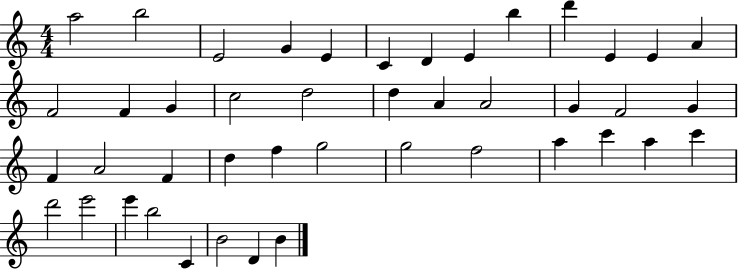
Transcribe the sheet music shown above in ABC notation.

X:1
T:
M:4/4
L:1/8
K:C
a4 b4 | E4 G2 E2 | C2 D2 E2 b2 | d'2 E2 E2 A2 |
F4 F2 G2 | c4 d4 | d2 A2 A4 | G2 F4 G2 |
F2 A4 F2 | d2 f2 g4 | g4 f4 | a2 c'2 a2 c'2 |
d'4 e'4 | e'2 b4 C2 | B4 D2 B2 |]